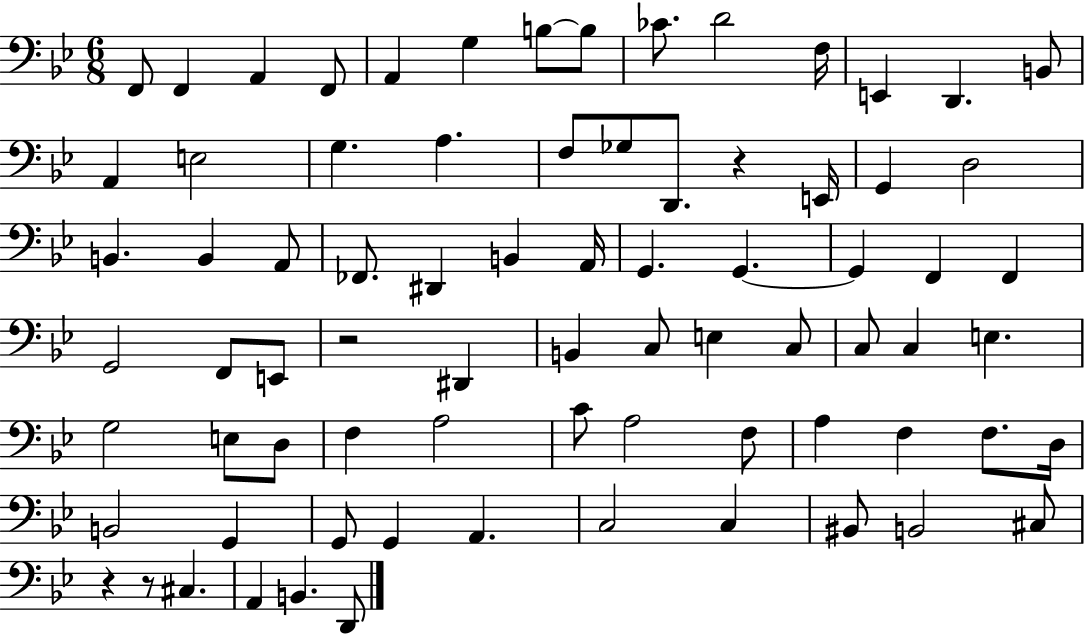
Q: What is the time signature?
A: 6/8